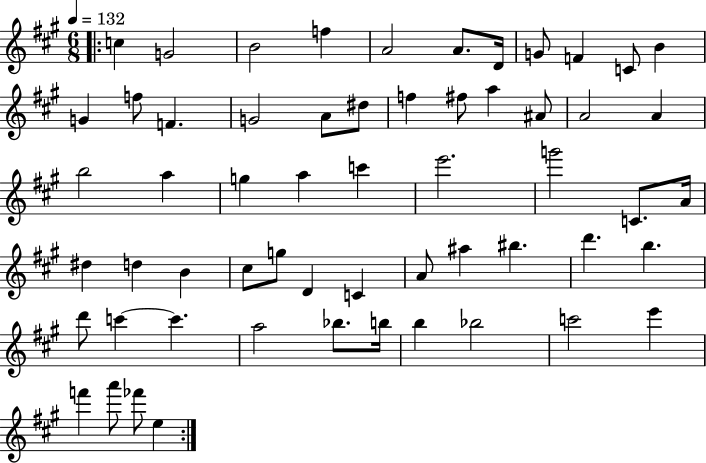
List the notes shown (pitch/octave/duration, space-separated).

C5/q G4/h B4/h F5/q A4/h A4/e. D4/s G4/e F4/q C4/e B4/q G4/q F5/e F4/q. G4/h A4/e D#5/e F5/q F#5/e A5/q A#4/e A4/h A4/q B5/h A5/q G5/q A5/q C6/q E6/h. G6/h C4/e. A4/s D#5/q D5/q B4/q C#5/e G5/e D4/q C4/q A4/e A#5/q B#5/q. D6/q. B5/q. D6/e C6/q C6/q. A5/h Bb5/e. B5/s B5/q Bb5/h C6/h E6/q F6/q A6/e Fb6/e E5/q